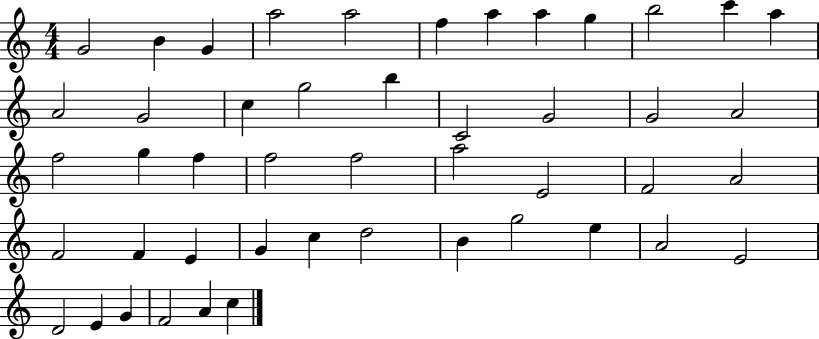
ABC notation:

X:1
T:
M:4/4
L:1/8
K:C
G4 B2 G2 | a4 a4 | f2 a2 a2 g2 | b4 c'2 a2 |
A4 G4 | c2 g4 b2 | C4 G4 | G4 A4 |
f4 g2 f2 | f4 f4 | a4 E4 | F4 A4 |
F4 F2 E2 | G2 c2 d4 | B2 g4 e2 | A4 E4 |
D4 E2 G2 | F4 A2 c2 |]